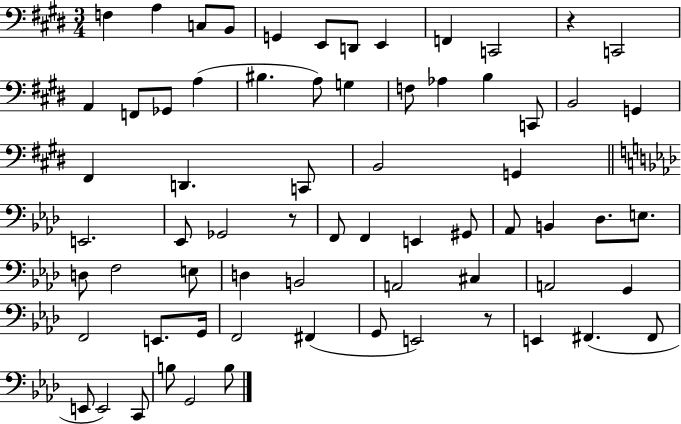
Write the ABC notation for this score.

X:1
T:
M:3/4
L:1/8
K:E clef=bass
=F,2 A,2 =C, B,, | =G,,2 E,, =D,, E,,2 | =F,,2 =C,,4 | z2 =C,,4 |
A,,2 =F,, _G,, (A,2 | ^B,3 A,) =G,2 | =F, _A,2 B,2 =C,, | B,,4 =G,,2 |
F,,2 =D,,3 =C,, | B,,4 =G,,2 ||
K:Fm clef=bass
=E,,6 | E,, _G,,4 z | F,, F,,2 =E,,2 ^G,, | A,, =B,,2 D,3/2 =E,3/2 |
=D, F,4 =E, | =D,2 =B,,4 | =A,,4 ^C,2 | =A,,4 G,,2 |
F,,4 =E,,3/2 G,,/2 | F,,4 (^F,,2 | G,, =E,,4) z | =E,,2 (^F,,3 ^F,, |
=E,, =E,,4) C,, | =B, G,,4 =B, |]